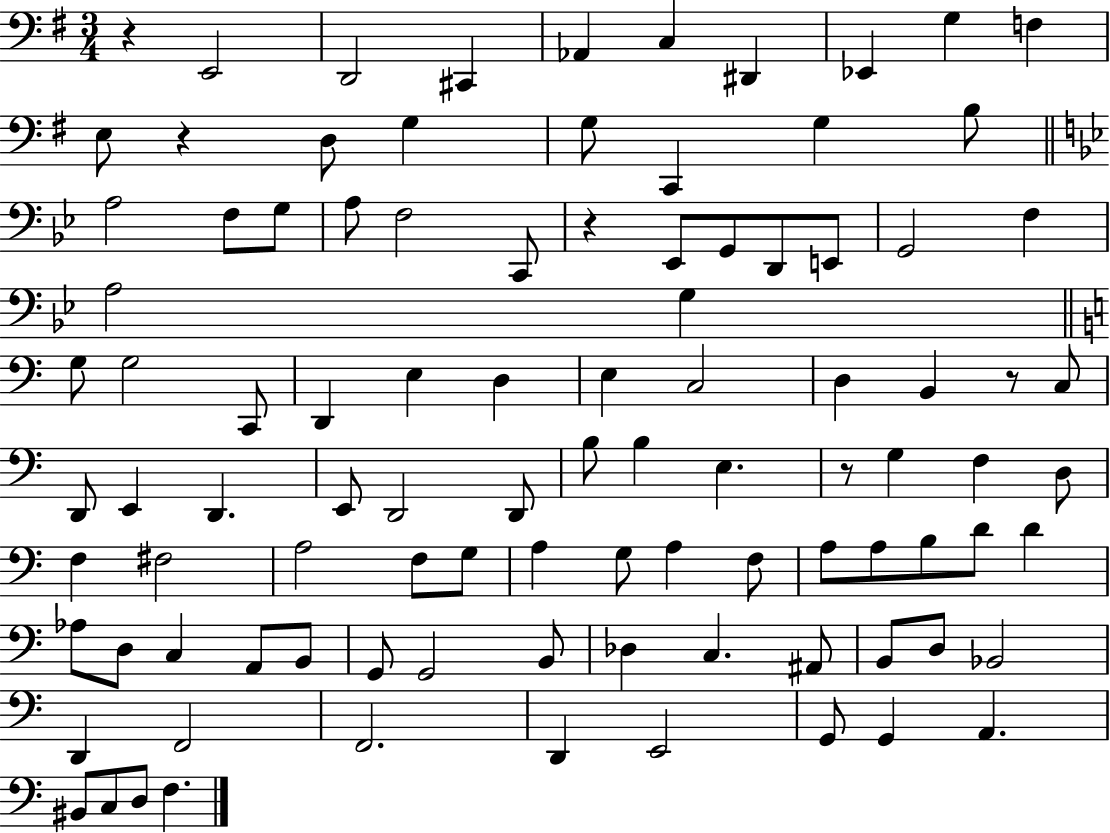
R/q E2/h D2/h C#2/q Ab2/q C3/q D#2/q Eb2/q G3/q F3/q E3/e R/q D3/e G3/q G3/e C2/q G3/q B3/e A3/h F3/e G3/e A3/e F3/h C2/e R/q Eb2/e G2/e D2/e E2/e G2/h F3/q A3/h G3/q G3/e G3/h C2/e D2/q E3/q D3/q E3/q C3/h D3/q B2/q R/e C3/e D2/e E2/q D2/q. E2/e D2/h D2/e B3/e B3/q E3/q. R/e G3/q F3/q D3/e F3/q F#3/h A3/h F3/e G3/e A3/q G3/e A3/q F3/e A3/e A3/e B3/e D4/e D4/q Ab3/e D3/e C3/q A2/e B2/e G2/e G2/h B2/e Db3/q C3/q. A#2/e B2/e D3/e Bb2/h D2/q F2/h F2/h. D2/q E2/h G2/e G2/q A2/q. B#2/e C3/e D3/e F3/q.